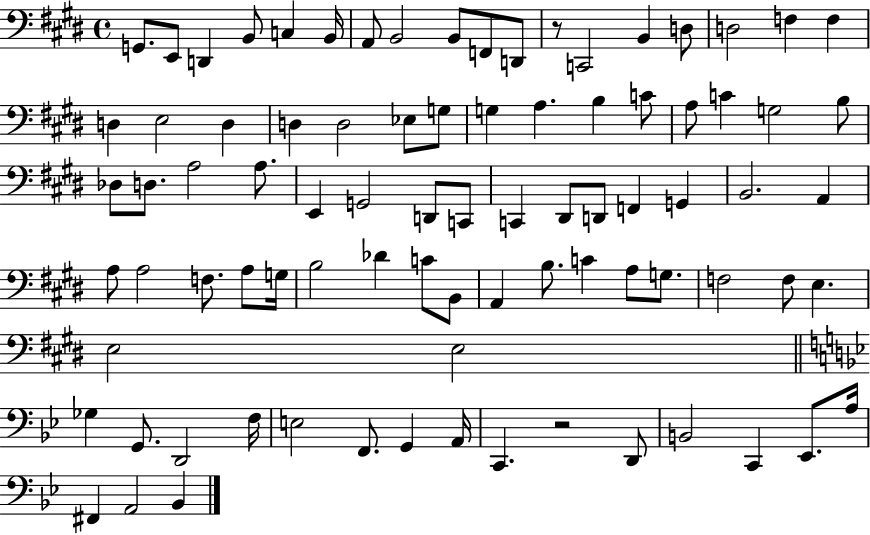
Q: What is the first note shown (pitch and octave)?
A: G2